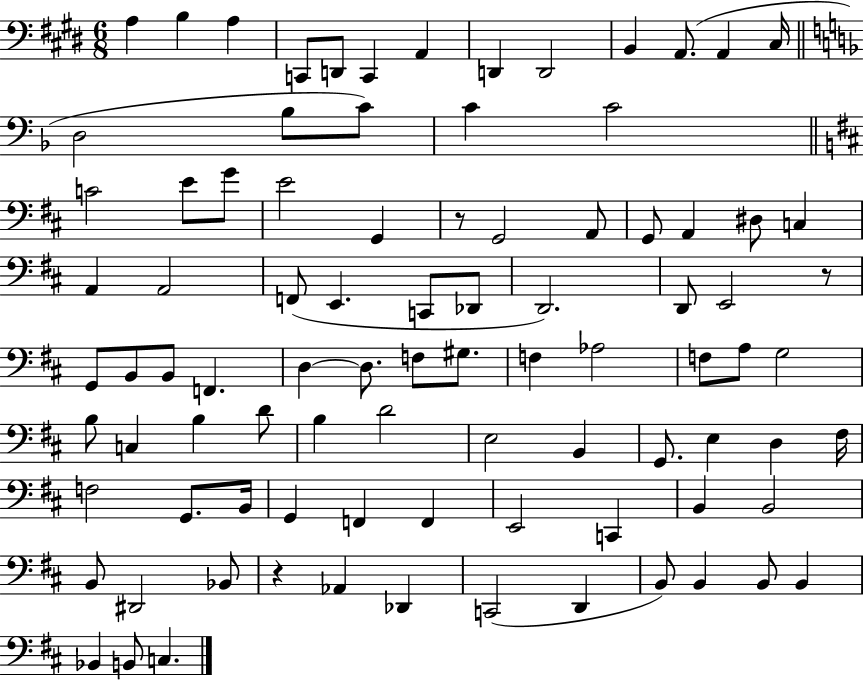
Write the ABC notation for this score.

X:1
T:
M:6/8
L:1/8
K:E clef=bass
A,2 B,2 A,2 | =C,, =D,, =C,,2 A,,2 | =D,,2 =D,,4 | B,,2 (A,,3/2 A,,2 C,/2 ||
K:Dm clef=bass
D,4 B, C) | C2 C4 ||
K:D clef=bass
=C4 E G | E4 G,,2 | z G,,4 A,, | G,, A,,2 ^D, =C,2 |
A,,2 A,,4 | (=F,, E,,3 =C,, _D,, | D,,6) | D,, E,,4 z |
G,, B,, B,, =F,,3 | D,2- D,3/2 =F, ^G,3/2 | =F,2 _A,4 | =F, A, G,4 |
B, =C,2 B,2 D | B,2 D4 | E,4 B,,2 | G,,3/2 E,2 D,2 F,/2 |
=F,4 G,,3/2 B,,/2 | G,,2 =F,,2 =F,,2 | E,,4 =C,,2 | B,,2 B,,4 |
B,, ^D,,4 _B,, | z2 _A,,2 _D,,2 | (=C,,4 D,,2 | B,,) B,,2 B,, B,,2 |
_B,,2 =B,, =C,3 |]